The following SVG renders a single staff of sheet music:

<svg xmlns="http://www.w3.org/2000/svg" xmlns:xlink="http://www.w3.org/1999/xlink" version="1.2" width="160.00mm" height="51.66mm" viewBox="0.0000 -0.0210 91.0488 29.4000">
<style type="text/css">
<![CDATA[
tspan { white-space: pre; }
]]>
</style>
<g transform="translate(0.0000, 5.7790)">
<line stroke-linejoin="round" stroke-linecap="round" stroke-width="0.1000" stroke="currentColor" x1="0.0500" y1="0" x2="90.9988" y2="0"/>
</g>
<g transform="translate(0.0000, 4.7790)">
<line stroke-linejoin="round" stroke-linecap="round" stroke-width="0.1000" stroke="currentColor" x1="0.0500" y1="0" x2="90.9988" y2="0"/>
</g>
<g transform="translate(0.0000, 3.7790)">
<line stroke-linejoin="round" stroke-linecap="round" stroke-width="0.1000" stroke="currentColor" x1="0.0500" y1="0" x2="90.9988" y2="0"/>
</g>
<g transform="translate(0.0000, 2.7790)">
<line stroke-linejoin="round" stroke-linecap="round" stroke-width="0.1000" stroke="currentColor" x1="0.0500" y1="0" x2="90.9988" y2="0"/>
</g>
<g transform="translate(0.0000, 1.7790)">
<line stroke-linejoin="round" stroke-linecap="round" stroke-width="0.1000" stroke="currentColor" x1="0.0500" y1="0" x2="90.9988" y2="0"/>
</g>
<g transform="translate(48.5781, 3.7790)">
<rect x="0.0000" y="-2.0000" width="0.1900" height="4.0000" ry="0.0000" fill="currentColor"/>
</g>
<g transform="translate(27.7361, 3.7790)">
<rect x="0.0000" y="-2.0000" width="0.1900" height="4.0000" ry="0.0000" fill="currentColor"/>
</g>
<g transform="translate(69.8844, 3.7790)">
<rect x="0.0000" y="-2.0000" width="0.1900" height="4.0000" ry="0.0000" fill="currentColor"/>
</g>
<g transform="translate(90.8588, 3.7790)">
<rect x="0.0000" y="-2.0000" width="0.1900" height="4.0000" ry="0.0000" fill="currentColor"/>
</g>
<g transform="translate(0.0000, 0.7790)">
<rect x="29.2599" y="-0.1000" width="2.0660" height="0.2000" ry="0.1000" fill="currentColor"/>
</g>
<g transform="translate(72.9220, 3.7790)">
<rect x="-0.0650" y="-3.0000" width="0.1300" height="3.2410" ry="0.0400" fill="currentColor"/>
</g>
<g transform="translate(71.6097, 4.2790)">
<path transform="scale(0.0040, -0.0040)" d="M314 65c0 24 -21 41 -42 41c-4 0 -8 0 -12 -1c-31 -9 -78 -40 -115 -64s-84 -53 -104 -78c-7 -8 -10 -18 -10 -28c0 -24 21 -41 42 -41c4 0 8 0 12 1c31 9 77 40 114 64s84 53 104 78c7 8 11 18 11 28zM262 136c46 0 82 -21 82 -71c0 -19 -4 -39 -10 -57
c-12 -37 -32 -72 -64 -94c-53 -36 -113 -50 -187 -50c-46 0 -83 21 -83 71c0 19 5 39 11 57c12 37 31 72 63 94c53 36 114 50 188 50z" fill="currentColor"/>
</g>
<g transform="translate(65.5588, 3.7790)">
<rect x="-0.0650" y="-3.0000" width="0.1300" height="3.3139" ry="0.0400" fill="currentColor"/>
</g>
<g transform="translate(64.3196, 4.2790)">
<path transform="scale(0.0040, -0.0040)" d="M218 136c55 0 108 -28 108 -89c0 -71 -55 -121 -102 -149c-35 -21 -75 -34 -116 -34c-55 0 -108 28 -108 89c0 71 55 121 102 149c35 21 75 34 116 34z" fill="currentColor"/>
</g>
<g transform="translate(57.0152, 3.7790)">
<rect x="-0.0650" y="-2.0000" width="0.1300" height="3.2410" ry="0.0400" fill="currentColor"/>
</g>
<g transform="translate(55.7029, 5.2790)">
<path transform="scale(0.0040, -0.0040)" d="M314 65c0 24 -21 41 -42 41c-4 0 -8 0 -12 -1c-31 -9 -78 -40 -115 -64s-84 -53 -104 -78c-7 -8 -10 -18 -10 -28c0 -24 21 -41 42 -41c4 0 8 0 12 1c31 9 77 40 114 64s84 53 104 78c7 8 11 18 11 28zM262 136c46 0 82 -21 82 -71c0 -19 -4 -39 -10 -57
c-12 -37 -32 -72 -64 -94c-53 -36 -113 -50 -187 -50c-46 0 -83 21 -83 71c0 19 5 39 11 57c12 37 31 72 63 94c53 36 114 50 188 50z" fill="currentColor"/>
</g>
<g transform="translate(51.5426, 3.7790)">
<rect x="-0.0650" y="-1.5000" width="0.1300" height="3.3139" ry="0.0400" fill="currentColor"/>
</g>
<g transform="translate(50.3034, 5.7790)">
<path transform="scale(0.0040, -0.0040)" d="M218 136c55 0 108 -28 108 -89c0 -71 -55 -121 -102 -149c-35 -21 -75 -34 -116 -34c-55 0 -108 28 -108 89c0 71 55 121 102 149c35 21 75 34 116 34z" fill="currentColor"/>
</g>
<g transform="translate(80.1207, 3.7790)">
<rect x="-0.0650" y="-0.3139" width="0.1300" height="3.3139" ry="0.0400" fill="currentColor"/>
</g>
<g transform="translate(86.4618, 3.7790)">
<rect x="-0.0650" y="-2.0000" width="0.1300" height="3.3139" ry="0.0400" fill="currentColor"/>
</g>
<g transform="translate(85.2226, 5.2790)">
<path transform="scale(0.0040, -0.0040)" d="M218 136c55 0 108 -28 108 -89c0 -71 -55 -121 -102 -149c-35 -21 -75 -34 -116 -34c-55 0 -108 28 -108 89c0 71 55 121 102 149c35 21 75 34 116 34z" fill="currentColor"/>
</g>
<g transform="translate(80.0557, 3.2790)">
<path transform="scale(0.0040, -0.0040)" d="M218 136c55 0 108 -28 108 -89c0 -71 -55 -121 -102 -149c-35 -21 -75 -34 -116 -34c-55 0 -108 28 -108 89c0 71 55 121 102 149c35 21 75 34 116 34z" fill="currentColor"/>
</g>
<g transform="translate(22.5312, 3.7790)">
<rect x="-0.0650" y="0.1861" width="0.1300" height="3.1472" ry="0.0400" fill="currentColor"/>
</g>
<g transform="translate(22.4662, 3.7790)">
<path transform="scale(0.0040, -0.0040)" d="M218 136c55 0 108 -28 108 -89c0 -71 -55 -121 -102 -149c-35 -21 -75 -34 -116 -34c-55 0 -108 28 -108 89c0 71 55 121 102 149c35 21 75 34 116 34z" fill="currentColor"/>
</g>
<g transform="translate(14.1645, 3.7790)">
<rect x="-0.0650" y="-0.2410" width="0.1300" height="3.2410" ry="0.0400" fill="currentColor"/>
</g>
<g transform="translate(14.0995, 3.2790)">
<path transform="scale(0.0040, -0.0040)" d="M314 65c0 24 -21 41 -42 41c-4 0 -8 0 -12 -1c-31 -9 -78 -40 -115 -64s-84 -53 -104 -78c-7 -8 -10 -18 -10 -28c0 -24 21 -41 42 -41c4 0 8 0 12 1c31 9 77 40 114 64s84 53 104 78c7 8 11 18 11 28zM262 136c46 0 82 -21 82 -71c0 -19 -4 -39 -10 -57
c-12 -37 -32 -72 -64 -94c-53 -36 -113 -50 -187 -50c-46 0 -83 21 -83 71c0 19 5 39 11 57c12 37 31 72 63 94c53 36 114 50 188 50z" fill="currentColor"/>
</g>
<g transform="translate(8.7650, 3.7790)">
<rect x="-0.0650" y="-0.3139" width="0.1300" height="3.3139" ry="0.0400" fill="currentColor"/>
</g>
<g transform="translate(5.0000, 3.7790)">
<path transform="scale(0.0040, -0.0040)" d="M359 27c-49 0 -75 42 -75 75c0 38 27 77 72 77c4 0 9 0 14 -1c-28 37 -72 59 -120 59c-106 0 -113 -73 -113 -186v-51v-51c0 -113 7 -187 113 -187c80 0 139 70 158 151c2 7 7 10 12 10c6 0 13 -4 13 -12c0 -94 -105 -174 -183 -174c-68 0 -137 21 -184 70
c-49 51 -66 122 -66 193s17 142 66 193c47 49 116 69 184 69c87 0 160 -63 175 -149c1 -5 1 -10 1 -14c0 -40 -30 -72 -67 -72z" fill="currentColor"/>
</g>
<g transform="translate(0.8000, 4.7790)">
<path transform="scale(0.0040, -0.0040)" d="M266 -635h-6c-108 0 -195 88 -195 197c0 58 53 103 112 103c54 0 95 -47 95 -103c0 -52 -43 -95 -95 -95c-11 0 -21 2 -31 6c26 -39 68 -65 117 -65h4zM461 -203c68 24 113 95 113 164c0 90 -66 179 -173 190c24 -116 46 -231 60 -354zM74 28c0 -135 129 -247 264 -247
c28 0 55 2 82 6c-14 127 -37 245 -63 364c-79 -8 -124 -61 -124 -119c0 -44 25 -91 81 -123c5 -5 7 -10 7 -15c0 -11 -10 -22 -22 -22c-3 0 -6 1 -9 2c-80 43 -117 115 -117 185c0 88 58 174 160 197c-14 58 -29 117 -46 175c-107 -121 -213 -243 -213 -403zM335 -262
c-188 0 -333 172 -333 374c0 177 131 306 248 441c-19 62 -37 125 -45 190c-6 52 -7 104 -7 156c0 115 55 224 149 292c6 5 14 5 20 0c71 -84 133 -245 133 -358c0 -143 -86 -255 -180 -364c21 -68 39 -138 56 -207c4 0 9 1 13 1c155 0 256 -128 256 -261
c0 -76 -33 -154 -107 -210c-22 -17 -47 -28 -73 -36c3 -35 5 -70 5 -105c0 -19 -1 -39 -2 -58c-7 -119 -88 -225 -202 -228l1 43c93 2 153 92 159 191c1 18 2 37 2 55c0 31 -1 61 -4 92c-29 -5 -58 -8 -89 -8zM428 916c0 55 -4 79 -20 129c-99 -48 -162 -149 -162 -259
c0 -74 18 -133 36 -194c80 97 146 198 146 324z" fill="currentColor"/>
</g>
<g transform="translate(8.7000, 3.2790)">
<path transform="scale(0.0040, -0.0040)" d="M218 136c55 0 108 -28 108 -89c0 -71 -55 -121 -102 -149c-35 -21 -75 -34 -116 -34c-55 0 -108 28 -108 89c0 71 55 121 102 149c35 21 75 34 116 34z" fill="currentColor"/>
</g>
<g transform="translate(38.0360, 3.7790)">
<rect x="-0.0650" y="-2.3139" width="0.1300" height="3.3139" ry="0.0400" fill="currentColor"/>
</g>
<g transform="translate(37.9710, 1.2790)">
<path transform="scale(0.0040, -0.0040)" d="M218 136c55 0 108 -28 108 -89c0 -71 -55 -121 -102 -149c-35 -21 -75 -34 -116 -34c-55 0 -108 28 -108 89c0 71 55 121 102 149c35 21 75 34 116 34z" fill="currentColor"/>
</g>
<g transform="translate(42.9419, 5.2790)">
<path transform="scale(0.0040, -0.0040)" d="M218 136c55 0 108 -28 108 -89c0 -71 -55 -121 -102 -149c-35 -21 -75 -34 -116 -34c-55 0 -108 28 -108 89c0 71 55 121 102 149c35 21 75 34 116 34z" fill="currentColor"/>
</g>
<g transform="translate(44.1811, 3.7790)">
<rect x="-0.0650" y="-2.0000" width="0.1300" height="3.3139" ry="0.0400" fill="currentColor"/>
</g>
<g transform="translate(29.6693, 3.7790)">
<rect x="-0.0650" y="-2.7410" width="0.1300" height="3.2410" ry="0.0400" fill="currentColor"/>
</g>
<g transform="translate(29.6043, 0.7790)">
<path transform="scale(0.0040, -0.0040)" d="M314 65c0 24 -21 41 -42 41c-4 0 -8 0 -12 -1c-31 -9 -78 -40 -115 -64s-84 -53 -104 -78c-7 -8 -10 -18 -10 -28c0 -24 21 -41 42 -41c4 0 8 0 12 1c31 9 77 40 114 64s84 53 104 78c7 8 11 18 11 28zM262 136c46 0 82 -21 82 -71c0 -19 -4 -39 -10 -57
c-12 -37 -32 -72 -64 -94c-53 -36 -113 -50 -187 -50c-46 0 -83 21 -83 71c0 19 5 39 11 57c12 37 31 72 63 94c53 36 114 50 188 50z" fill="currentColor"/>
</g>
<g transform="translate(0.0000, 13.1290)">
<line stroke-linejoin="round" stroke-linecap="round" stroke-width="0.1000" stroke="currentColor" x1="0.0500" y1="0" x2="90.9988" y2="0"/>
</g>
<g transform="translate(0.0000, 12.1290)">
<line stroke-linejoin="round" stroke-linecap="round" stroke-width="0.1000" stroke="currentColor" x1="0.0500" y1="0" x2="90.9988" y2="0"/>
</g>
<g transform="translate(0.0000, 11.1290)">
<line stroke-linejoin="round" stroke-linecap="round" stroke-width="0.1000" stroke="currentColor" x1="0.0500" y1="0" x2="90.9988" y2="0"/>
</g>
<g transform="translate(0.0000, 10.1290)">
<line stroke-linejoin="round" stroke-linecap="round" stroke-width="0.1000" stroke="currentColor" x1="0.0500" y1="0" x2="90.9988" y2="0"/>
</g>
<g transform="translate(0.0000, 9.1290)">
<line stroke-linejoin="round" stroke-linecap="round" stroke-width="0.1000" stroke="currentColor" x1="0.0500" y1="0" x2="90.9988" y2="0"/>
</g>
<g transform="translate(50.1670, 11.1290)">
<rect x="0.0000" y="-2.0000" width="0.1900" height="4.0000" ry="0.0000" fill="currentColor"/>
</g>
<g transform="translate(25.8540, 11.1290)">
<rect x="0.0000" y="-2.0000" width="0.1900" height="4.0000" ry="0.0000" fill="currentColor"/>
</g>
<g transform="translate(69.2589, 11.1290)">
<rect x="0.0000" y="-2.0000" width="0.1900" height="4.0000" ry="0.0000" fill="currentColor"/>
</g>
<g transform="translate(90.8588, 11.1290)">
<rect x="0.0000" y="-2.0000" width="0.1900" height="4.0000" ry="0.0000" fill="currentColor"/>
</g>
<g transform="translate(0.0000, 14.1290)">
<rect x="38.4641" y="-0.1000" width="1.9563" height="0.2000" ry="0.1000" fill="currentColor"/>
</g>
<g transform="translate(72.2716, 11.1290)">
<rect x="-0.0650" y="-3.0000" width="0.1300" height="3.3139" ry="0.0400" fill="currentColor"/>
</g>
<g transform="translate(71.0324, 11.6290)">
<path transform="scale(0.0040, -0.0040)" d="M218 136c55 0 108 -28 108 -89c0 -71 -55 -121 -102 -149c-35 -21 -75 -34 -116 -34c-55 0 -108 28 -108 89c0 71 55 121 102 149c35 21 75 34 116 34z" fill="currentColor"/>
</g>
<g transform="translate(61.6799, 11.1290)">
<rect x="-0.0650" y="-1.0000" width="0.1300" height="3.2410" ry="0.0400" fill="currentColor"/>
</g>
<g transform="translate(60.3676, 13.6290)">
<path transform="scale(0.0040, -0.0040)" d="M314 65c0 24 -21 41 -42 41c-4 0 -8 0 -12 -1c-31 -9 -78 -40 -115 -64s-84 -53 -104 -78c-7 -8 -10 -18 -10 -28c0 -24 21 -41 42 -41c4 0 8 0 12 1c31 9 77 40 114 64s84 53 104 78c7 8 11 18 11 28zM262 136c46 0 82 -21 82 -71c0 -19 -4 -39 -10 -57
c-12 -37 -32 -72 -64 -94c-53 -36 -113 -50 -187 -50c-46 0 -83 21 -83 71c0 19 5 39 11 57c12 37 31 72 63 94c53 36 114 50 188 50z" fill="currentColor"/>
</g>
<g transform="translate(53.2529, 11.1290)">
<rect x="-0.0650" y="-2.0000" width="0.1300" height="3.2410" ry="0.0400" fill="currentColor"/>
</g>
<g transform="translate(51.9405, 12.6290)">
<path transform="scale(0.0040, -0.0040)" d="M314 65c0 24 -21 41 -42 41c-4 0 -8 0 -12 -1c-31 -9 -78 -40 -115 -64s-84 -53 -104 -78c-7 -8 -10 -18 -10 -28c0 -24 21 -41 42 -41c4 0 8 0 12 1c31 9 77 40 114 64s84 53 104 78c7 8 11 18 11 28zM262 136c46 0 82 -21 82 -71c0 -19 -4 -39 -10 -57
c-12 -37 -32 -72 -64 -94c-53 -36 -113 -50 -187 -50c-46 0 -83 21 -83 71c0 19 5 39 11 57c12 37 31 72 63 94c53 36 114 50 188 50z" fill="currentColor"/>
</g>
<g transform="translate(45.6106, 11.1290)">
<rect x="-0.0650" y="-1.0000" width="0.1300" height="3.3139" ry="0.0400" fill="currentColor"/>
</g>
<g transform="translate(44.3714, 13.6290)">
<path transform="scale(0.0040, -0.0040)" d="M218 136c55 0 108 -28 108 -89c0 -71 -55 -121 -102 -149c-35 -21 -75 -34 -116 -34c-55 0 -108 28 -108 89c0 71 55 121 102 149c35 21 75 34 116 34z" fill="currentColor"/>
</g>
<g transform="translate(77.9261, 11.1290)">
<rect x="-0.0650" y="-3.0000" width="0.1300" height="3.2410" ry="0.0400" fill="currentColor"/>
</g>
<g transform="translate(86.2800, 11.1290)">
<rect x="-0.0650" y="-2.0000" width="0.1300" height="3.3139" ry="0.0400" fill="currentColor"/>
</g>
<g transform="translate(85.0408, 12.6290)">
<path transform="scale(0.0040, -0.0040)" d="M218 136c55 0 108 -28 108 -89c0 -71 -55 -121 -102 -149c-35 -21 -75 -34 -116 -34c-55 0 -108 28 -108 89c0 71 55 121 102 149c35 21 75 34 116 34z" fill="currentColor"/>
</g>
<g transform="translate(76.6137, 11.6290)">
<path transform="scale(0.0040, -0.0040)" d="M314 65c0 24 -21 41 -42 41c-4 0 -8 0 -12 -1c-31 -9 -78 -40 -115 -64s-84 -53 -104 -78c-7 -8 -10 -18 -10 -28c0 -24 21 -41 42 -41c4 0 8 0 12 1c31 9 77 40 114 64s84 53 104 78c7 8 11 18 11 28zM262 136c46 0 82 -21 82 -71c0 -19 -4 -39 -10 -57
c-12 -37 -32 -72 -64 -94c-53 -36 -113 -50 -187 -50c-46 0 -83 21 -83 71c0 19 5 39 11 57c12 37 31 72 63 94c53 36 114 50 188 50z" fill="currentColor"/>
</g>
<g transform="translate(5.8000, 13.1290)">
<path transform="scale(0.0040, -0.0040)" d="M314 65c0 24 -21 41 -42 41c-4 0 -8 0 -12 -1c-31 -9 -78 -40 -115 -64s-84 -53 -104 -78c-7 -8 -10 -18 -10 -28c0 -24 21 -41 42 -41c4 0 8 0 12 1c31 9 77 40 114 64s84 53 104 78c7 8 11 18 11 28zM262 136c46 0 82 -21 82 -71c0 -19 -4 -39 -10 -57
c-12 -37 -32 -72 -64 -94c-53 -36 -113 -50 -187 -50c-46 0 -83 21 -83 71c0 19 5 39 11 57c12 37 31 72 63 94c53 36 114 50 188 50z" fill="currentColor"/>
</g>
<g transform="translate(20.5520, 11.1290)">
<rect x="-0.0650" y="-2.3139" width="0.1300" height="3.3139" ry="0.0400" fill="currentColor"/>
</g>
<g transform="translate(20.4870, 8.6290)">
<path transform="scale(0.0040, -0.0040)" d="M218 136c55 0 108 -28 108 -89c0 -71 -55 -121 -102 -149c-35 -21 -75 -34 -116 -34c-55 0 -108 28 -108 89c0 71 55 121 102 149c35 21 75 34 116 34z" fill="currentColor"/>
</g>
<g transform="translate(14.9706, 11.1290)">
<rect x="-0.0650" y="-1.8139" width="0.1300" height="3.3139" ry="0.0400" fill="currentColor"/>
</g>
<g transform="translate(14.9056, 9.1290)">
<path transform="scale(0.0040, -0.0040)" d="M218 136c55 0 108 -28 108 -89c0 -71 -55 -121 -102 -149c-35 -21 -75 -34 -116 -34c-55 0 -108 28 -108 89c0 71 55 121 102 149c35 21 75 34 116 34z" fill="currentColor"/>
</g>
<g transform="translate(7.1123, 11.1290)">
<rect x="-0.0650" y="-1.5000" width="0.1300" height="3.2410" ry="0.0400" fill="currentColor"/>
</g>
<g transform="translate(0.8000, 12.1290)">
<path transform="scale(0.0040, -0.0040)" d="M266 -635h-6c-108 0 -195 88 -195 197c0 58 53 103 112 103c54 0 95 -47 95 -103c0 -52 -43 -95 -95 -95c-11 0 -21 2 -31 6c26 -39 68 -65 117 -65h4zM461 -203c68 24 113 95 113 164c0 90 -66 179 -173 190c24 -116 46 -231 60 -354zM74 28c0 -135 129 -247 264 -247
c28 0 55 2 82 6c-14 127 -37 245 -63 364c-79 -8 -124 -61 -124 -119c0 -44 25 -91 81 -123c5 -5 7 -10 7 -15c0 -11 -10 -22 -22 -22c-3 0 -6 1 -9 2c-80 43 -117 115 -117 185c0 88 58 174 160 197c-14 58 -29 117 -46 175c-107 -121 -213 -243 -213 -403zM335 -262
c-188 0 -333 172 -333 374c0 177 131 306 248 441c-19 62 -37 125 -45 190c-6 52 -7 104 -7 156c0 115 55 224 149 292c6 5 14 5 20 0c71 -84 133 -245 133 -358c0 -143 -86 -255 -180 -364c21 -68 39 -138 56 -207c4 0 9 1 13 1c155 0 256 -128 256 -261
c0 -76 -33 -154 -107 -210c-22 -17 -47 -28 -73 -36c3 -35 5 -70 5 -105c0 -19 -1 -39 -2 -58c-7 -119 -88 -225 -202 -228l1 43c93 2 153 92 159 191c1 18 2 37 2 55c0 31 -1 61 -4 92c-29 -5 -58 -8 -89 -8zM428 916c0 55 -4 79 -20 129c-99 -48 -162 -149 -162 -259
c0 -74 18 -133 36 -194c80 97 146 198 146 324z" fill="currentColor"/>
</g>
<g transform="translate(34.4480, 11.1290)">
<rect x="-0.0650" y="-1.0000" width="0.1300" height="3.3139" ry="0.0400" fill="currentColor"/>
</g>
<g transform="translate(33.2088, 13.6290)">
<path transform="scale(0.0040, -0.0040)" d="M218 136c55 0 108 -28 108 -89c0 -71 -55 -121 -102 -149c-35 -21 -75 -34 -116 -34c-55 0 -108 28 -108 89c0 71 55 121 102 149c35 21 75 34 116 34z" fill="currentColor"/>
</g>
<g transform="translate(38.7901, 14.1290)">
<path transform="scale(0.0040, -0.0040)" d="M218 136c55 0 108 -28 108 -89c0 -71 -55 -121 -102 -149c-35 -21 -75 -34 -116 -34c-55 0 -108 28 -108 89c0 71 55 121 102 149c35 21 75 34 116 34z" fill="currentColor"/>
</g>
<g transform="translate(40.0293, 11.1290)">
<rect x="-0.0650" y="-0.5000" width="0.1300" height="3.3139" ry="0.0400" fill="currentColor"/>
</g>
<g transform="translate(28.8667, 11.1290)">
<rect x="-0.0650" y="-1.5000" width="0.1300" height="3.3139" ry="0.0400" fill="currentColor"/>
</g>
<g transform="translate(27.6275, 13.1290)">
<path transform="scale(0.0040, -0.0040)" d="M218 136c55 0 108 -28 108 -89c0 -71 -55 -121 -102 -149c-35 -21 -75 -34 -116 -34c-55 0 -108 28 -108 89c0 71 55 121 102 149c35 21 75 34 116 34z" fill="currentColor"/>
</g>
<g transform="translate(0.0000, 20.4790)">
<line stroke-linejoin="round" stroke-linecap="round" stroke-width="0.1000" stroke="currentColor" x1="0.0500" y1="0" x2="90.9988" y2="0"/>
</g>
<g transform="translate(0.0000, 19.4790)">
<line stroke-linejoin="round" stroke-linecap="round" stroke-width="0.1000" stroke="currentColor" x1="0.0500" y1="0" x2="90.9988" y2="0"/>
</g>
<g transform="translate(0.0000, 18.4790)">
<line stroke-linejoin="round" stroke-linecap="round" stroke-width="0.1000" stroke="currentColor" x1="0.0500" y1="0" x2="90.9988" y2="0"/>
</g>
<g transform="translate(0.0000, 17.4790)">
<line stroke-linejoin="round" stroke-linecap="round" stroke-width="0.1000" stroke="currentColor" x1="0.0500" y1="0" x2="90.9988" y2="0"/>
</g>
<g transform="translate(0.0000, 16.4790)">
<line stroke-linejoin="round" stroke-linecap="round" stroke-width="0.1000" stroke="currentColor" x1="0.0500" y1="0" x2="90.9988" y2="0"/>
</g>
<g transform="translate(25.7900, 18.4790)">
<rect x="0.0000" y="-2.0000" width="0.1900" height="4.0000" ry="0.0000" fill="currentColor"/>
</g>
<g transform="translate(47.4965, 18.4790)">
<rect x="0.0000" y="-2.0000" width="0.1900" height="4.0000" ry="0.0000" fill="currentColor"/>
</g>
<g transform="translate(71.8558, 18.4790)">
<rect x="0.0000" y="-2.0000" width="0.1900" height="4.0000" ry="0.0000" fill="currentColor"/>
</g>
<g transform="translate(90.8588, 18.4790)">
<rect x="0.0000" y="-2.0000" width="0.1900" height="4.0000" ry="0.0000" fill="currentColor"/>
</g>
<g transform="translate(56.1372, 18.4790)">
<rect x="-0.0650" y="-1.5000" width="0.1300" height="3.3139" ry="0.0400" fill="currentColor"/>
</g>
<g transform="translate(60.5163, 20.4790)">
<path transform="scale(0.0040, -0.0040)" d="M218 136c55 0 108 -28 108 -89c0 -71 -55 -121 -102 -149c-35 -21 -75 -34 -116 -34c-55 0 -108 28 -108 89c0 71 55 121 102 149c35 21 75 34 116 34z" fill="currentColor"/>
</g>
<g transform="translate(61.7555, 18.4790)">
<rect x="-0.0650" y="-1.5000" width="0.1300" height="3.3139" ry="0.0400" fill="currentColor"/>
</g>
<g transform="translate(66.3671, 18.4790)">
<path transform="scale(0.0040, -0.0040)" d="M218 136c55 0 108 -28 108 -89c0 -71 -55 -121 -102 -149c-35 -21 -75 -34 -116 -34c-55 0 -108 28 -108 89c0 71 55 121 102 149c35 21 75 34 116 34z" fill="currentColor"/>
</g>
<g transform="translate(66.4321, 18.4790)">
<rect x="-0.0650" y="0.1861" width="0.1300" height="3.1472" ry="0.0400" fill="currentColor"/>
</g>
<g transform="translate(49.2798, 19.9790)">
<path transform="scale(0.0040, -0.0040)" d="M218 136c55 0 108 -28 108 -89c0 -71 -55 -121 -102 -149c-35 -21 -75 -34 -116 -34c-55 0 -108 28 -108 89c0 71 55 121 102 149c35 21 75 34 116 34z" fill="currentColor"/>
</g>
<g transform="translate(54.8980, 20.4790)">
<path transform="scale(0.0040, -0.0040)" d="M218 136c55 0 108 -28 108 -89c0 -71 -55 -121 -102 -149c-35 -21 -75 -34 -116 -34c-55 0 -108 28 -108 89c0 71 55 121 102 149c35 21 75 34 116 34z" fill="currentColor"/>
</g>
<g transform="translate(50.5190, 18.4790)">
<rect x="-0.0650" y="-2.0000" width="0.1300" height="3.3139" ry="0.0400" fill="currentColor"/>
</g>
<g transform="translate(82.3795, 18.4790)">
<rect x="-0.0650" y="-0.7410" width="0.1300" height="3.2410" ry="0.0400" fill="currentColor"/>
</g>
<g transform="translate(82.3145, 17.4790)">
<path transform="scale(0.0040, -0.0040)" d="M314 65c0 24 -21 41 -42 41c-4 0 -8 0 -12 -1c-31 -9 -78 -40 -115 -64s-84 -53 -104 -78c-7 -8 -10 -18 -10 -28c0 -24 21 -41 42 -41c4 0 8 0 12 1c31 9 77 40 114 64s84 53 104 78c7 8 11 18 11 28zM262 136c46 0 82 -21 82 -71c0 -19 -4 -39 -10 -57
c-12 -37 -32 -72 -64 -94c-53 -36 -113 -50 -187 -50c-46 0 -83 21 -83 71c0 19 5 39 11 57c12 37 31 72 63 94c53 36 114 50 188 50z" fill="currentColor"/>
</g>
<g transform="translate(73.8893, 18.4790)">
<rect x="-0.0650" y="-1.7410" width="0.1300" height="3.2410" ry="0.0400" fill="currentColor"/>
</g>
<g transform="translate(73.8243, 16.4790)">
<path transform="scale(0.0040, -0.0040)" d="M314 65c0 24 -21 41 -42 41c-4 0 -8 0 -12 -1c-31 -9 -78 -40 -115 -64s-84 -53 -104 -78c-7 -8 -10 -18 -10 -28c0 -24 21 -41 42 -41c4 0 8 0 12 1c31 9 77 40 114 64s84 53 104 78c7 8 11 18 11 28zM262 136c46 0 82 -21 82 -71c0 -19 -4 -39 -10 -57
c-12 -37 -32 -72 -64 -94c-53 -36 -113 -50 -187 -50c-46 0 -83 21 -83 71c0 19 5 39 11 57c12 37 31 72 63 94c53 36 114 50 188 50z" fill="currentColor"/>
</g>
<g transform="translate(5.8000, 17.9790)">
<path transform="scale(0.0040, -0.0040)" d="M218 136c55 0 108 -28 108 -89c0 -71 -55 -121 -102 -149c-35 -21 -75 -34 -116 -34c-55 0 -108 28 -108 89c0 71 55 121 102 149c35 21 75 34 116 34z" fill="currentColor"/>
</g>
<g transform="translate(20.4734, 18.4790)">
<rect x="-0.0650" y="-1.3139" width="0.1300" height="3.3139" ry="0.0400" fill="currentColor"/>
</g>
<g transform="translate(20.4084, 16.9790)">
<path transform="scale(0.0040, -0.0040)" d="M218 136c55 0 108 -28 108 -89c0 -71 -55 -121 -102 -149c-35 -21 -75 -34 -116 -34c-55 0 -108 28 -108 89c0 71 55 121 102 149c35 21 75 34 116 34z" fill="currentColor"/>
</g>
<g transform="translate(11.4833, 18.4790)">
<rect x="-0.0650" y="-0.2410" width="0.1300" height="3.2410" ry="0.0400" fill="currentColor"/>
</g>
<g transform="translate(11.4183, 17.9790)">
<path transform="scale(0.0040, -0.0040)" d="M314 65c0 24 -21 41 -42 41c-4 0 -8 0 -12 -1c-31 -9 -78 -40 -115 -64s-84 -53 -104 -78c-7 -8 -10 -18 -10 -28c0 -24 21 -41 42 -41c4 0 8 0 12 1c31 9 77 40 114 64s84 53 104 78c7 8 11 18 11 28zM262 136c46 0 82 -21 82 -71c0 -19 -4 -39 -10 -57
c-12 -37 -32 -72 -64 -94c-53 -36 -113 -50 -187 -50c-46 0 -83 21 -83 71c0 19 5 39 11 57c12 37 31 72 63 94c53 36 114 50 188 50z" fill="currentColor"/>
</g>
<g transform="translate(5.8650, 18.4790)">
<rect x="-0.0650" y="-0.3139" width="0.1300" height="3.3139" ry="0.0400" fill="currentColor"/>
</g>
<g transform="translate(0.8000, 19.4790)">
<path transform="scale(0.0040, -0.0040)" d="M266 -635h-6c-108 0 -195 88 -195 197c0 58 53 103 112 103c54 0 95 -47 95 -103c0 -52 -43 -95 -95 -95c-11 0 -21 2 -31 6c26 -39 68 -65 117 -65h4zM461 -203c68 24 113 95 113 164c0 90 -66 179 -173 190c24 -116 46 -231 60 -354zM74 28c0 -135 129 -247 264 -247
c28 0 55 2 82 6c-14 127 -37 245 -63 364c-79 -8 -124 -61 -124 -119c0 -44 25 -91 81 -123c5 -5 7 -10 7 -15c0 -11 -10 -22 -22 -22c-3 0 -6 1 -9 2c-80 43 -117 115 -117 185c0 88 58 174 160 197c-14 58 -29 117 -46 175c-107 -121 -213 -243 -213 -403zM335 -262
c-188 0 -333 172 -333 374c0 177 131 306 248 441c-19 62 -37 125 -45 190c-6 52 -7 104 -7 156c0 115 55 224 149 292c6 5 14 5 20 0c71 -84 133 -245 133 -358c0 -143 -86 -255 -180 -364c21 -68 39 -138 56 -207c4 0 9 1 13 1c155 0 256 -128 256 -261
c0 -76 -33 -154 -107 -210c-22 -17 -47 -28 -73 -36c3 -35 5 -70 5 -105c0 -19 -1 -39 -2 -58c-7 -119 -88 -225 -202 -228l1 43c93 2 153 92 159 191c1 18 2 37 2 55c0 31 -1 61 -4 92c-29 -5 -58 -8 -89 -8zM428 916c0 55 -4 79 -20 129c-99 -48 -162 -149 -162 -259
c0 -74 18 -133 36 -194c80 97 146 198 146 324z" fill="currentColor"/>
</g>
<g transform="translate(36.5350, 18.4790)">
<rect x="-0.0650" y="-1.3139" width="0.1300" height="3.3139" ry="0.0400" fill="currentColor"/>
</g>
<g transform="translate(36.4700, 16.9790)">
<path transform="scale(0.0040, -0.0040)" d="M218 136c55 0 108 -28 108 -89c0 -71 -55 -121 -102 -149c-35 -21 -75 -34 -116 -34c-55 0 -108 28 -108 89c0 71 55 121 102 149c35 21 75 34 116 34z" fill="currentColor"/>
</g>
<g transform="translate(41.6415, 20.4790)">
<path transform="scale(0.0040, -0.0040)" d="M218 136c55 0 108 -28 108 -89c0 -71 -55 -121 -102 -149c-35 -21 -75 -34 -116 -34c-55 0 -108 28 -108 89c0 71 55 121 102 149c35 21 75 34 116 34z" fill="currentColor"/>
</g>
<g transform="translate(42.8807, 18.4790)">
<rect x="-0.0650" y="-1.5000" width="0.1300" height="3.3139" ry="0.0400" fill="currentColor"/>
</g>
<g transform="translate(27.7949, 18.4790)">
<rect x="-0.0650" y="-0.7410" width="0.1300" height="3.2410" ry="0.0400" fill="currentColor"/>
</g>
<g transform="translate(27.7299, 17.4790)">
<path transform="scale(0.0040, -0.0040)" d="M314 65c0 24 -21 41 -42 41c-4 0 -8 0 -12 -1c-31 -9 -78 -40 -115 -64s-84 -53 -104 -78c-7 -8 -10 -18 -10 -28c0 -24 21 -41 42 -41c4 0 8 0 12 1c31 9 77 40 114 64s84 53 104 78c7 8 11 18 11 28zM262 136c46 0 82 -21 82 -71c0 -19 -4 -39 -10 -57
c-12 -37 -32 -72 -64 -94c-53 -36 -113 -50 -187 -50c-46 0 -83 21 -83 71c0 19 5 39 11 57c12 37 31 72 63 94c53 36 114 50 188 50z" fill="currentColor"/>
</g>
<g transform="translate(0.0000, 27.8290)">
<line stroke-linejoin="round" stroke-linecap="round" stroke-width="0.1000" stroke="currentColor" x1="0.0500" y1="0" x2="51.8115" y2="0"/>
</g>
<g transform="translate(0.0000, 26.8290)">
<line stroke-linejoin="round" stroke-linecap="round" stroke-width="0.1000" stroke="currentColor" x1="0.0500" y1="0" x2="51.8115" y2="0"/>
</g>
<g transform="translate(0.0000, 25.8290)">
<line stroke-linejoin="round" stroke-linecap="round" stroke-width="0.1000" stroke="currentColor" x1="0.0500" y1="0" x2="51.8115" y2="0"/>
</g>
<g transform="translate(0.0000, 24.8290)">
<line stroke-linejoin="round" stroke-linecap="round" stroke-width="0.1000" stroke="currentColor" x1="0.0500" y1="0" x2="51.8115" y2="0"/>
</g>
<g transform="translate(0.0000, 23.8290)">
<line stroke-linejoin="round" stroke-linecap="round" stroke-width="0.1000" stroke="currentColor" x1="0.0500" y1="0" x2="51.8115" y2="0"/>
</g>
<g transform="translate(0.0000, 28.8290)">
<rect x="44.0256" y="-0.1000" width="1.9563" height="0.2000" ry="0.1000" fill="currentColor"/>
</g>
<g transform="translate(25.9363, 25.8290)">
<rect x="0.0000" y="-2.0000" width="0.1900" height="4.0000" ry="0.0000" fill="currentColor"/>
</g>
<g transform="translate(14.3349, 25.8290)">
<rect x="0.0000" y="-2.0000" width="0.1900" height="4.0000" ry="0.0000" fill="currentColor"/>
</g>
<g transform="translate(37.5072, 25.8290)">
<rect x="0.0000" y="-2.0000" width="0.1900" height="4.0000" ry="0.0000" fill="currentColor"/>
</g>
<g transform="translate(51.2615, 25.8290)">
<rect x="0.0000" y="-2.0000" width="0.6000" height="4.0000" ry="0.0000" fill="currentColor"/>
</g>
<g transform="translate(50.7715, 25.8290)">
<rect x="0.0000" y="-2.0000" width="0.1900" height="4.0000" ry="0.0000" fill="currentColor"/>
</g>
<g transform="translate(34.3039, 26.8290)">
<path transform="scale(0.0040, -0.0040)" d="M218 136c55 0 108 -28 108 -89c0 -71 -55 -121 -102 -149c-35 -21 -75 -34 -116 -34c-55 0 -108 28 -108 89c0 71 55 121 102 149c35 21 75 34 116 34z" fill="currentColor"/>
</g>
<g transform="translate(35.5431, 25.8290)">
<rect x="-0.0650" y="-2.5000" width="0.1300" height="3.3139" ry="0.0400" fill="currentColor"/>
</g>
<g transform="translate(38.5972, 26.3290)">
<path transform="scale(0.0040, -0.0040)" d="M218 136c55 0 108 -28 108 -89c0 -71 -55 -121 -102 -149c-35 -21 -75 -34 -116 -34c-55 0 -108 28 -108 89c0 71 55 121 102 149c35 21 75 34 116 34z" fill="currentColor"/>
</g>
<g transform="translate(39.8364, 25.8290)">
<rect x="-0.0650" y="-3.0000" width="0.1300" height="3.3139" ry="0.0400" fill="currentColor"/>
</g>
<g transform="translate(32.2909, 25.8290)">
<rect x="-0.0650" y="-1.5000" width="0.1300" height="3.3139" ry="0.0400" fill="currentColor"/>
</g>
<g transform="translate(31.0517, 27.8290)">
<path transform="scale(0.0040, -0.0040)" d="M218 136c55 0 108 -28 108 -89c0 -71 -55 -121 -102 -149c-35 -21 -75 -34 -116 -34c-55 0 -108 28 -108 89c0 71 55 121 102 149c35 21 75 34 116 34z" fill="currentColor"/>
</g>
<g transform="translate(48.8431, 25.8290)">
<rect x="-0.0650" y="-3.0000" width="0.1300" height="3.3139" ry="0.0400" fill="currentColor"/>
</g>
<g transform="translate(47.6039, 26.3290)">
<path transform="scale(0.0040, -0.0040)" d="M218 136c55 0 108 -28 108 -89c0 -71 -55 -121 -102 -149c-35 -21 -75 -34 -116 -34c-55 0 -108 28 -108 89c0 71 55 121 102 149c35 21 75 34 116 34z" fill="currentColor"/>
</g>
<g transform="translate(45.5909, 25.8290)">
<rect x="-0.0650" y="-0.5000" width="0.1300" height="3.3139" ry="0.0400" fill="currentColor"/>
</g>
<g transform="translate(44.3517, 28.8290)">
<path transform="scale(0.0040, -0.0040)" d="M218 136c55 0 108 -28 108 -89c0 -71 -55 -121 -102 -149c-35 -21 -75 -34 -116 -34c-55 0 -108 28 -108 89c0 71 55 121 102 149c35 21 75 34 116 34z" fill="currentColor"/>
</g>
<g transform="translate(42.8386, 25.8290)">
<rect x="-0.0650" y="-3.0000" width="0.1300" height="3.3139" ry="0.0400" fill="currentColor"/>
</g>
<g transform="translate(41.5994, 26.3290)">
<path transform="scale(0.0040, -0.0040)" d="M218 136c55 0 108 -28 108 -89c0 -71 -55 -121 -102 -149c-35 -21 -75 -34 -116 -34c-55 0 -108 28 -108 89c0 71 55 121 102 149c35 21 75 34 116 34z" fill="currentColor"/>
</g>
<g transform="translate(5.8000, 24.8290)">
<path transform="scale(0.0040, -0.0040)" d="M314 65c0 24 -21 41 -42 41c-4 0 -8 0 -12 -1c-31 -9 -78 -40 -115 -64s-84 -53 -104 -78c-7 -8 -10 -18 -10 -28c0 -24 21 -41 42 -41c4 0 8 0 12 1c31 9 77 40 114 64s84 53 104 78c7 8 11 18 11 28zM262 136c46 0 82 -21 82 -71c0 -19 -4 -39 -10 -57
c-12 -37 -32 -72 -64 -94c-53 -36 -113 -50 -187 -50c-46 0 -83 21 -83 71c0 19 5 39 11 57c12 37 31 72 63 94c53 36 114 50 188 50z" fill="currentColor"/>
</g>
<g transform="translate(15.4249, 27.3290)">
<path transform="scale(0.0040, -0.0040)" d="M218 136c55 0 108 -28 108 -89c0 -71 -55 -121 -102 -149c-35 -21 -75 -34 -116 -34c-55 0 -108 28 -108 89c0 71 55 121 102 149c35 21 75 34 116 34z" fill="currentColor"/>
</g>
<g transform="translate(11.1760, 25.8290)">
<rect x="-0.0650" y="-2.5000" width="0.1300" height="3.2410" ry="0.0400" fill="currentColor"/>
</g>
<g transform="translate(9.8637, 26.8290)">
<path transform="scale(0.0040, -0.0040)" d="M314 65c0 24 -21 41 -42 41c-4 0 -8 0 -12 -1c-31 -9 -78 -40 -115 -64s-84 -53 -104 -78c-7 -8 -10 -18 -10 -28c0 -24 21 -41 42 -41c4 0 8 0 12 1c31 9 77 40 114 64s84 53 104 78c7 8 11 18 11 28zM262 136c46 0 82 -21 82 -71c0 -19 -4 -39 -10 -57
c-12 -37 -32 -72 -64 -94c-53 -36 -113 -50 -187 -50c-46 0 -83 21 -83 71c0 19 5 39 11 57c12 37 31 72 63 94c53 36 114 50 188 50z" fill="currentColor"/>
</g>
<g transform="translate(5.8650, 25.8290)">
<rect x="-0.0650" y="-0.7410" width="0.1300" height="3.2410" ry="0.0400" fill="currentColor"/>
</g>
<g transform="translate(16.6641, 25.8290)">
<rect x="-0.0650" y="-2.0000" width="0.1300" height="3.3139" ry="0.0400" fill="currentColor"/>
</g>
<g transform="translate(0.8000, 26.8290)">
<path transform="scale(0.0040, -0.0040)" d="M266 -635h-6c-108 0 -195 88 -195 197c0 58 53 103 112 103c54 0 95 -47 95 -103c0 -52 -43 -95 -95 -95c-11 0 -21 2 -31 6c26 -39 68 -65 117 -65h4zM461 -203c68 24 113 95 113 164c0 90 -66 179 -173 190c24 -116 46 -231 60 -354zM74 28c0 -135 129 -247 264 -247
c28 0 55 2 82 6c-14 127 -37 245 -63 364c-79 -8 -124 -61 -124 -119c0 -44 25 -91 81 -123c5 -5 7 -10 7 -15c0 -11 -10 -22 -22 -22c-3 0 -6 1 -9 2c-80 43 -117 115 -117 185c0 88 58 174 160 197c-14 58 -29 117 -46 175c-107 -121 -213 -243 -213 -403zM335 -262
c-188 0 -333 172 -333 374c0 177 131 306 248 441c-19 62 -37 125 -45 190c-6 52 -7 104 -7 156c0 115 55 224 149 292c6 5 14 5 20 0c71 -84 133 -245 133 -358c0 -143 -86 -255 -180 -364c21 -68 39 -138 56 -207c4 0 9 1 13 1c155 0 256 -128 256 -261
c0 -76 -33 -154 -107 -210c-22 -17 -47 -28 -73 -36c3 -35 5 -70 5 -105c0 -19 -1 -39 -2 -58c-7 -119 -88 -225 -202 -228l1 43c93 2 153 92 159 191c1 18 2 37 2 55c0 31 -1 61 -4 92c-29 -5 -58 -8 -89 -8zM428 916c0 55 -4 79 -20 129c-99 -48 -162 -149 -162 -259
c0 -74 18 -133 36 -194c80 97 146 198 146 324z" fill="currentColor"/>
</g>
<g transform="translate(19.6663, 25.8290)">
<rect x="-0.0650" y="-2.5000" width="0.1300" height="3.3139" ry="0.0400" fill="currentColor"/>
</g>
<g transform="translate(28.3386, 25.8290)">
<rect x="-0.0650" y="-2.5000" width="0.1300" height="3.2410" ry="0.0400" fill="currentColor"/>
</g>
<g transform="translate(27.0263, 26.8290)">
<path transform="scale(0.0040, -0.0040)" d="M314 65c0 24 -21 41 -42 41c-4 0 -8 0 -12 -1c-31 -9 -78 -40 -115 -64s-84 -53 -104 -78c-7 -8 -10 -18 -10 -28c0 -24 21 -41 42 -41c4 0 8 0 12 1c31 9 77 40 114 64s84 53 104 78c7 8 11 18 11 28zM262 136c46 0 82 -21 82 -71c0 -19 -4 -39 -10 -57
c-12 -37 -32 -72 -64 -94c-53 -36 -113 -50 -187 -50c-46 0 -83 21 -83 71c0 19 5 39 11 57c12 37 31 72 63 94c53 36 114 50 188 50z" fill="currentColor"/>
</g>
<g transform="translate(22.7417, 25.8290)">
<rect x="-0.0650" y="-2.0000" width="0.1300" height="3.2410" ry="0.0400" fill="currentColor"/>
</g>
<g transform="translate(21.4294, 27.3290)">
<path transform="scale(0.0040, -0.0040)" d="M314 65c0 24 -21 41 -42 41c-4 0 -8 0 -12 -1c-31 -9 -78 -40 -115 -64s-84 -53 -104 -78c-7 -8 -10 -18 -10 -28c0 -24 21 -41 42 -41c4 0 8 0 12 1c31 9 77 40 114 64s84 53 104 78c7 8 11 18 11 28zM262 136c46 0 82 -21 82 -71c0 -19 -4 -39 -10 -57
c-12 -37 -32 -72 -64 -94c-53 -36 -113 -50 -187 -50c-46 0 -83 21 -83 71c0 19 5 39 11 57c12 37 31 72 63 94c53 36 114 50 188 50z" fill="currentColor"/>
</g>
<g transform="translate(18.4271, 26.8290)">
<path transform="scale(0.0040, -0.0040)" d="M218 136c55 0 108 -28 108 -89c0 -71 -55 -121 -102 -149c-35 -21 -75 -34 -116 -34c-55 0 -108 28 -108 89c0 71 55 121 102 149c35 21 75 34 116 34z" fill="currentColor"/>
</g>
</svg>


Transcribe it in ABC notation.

X:1
T:
M:C
L:1/8
K:C
c2 c4 B2 | a4 g2 F2 | E2 F4 A2 | A4 c2 F2 |
E4 f2 g2 | E2 D2 C2 D2 | F4 D4 | A2 A4 F2 |
c2 c4 e2 | d4 e2 E2 | F2 E2 E2 B2 | f4 d4 |
d4 G4 | F2 G2 F4 | G4 E2 G2 | A2 A2 C2 A2 |]